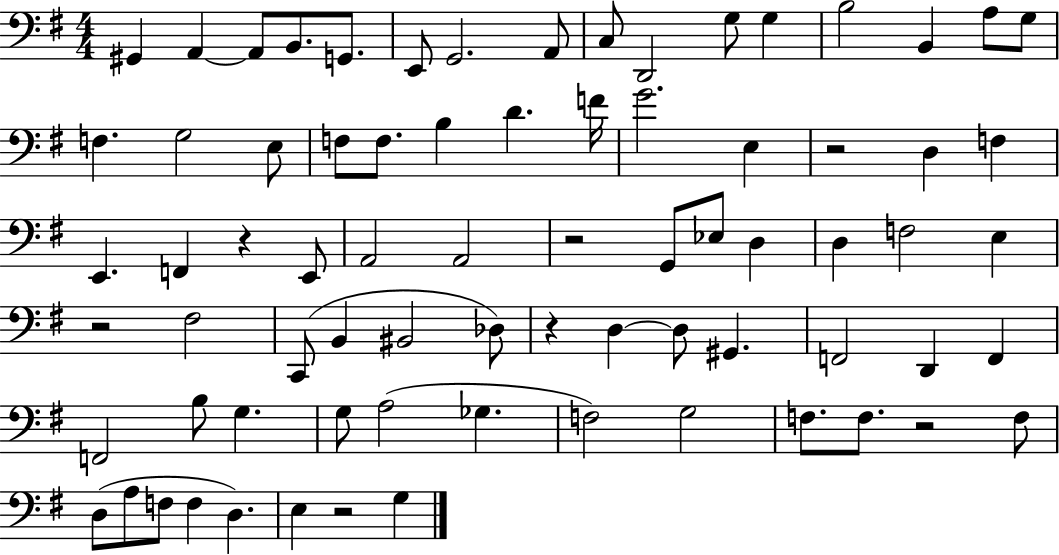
G#2/q A2/q A2/e B2/e. G2/e. E2/e G2/h. A2/e C3/e D2/h G3/e G3/q B3/h B2/q A3/e G3/e F3/q. G3/h E3/e F3/e F3/e. B3/q D4/q. F4/s G4/h. E3/q R/h D3/q F3/q E2/q. F2/q R/q E2/e A2/h A2/h R/h G2/e Eb3/e D3/q D3/q F3/h E3/q R/h F#3/h C2/e B2/q B#2/h Db3/e R/q D3/q D3/e G#2/q. F2/h D2/q F2/q F2/h B3/e G3/q. G3/e A3/h Gb3/q. F3/h G3/h F3/e. F3/e. R/h F3/e D3/e A3/e F3/e F3/q D3/q. E3/q R/h G3/q